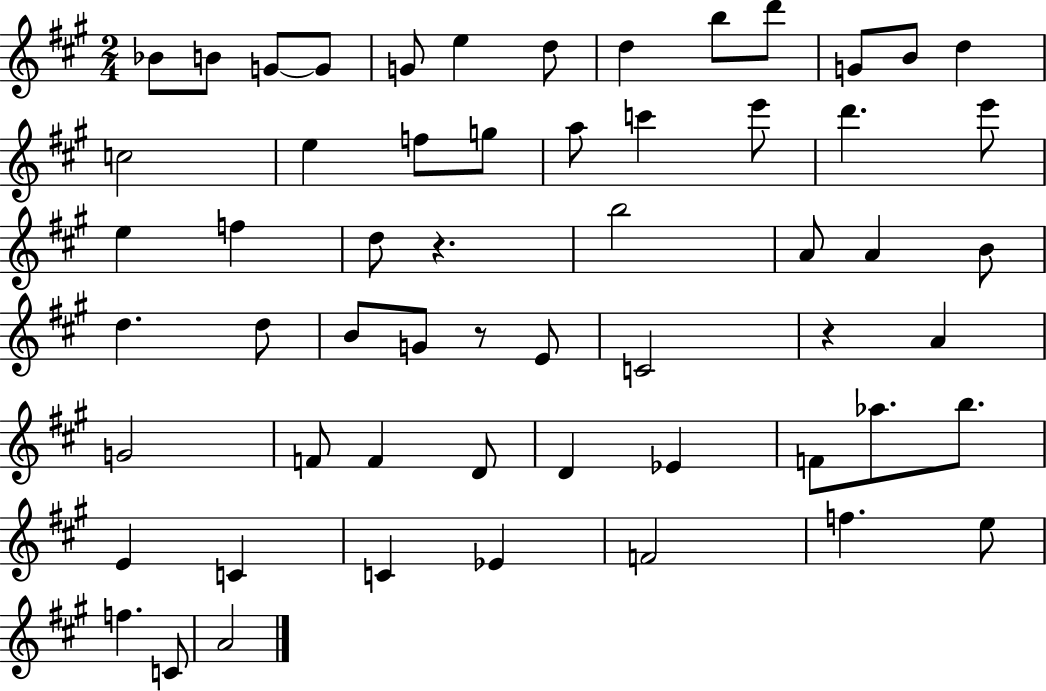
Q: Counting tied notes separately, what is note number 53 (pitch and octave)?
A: F5